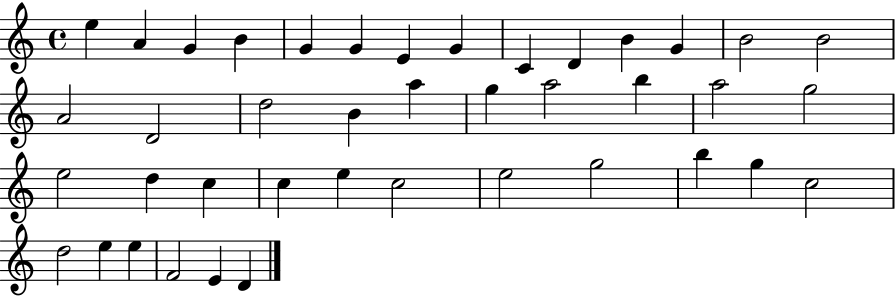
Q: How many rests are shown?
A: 0